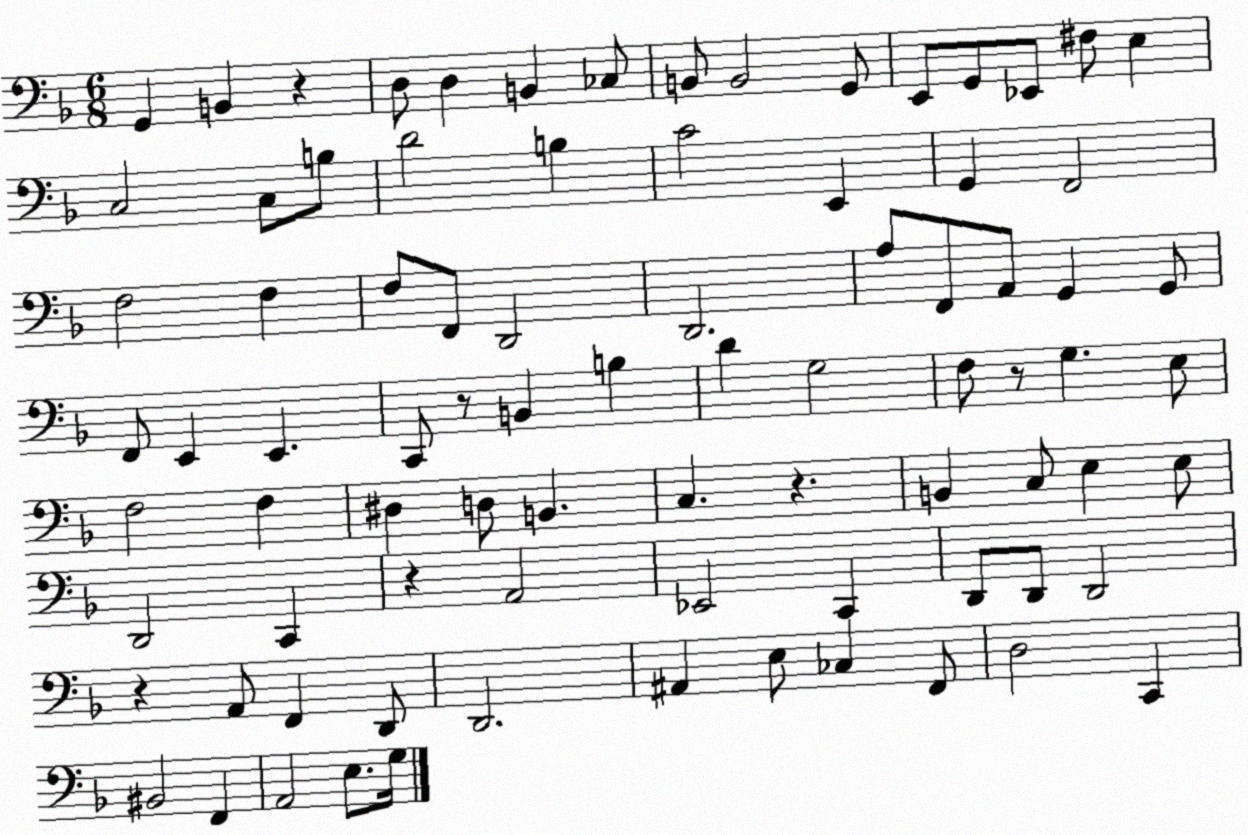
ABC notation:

X:1
T:
M:6/8
L:1/8
K:F clef=bass
G,,2 =B,,2 z2 | D, D,2 =B,,2 _C, | =B,, =B,,4 G,, | E,, G,, _E,, ^F, =E,2 |
C,4 C, =B, | D4 =B,2 | C4 E,,2 | G,,2 F,,4 |
F,4 F,2 | F, F,, D,,4 | D,,6 | A, F,, A,, G,,2 G,, |
F,, E,,2 E,,3 | C,, z =B,,2 =B,2 | D2 G,4 | F, z G,3 E, |
F,4 F,2 | ^D,2 =D, =B,,3 | C,3 z3 | =B,,2 C, E,2 E, |
D,,4 C,,2 | z2 A,,4 | _E,,4 C,,2 | D,, D,, D,,4 |
z2 A,, F,,2 D,, | D,,6 | ^A,,2 E, _C,2 F,, | D,4 C,,2 |
^B,,4 F,,2 | A,,4 E,3/2 G,/2 |]